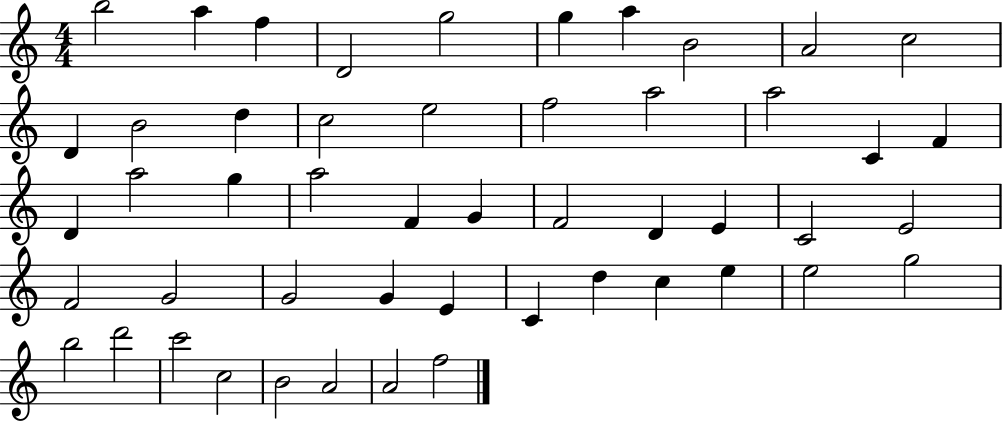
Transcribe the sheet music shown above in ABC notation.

X:1
T:
M:4/4
L:1/8
K:C
b4 a2 f2 | D4 g4 | g2 a2 B4 | A4 c4 |
D2 B4 d2 | c4 e4 | f4 a4 | a4 C2 F2 |
D2 a4 g2 | a4 F2 G2 | F4 D2 E2 | C4 E4 |
F4 G4 | G4 G2 E2 | C2 d2 c2 e2 | e4 g4 |
b4 d'4 | c'4 c4 | B4 A4 | A4 f4 |]